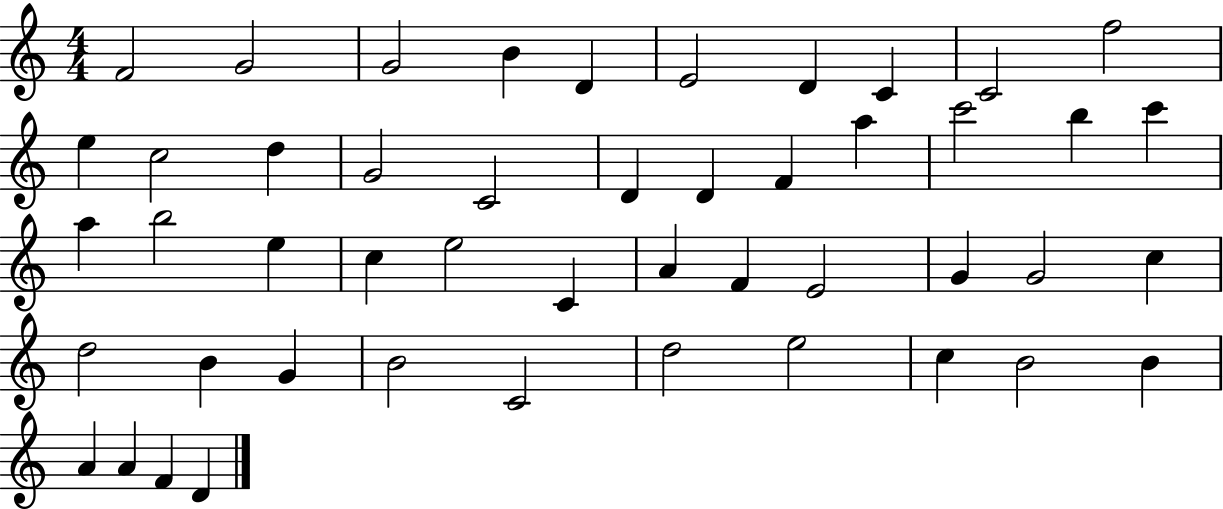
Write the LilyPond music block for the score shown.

{
  \clef treble
  \numericTimeSignature
  \time 4/4
  \key c \major
  f'2 g'2 | g'2 b'4 d'4 | e'2 d'4 c'4 | c'2 f''2 | \break e''4 c''2 d''4 | g'2 c'2 | d'4 d'4 f'4 a''4 | c'''2 b''4 c'''4 | \break a''4 b''2 e''4 | c''4 e''2 c'4 | a'4 f'4 e'2 | g'4 g'2 c''4 | \break d''2 b'4 g'4 | b'2 c'2 | d''2 e''2 | c''4 b'2 b'4 | \break a'4 a'4 f'4 d'4 | \bar "|."
}